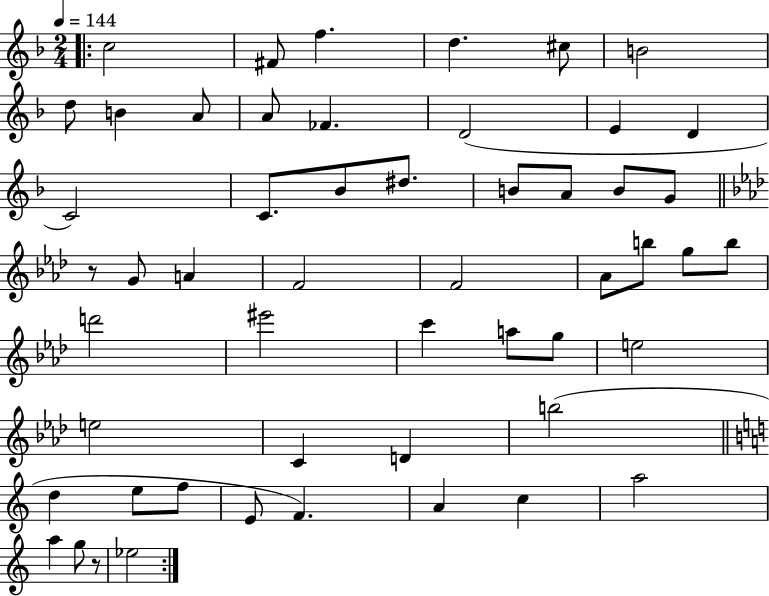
{
  \clef treble
  \numericTimeSignature
  \time 2/4
  \key f \major
  \tempo 4 = 144
  \repeat volta 2 { \bar ".|:" c''2 | fis'8 f''4. | d''4. cis''8 | b'2 | \break d''8 b'4 a'8 | a'8 fes'4. | d'2( | e'4 d'4 | \break c'2) | c'8. bes'8 dis''8. | b'8 a'8 b'8 g'8 | \bar "||" \break \key f \minor r8 g'8 a'4 | f'2 | f'2 | aes'8 b''8 g''8 b''8 | \break d'''2 | eis'''2 | c'''4 a''8 g''8 | e''2 | \break e''2 | c'4 d'4 | b''2( | \bar "||" \break \key c \major d''4 e''8 f''8 | e'8 f'4.) | a'4 c''4 | a''2 | \break a''4 g''8 r8 | ees''2 | }
}